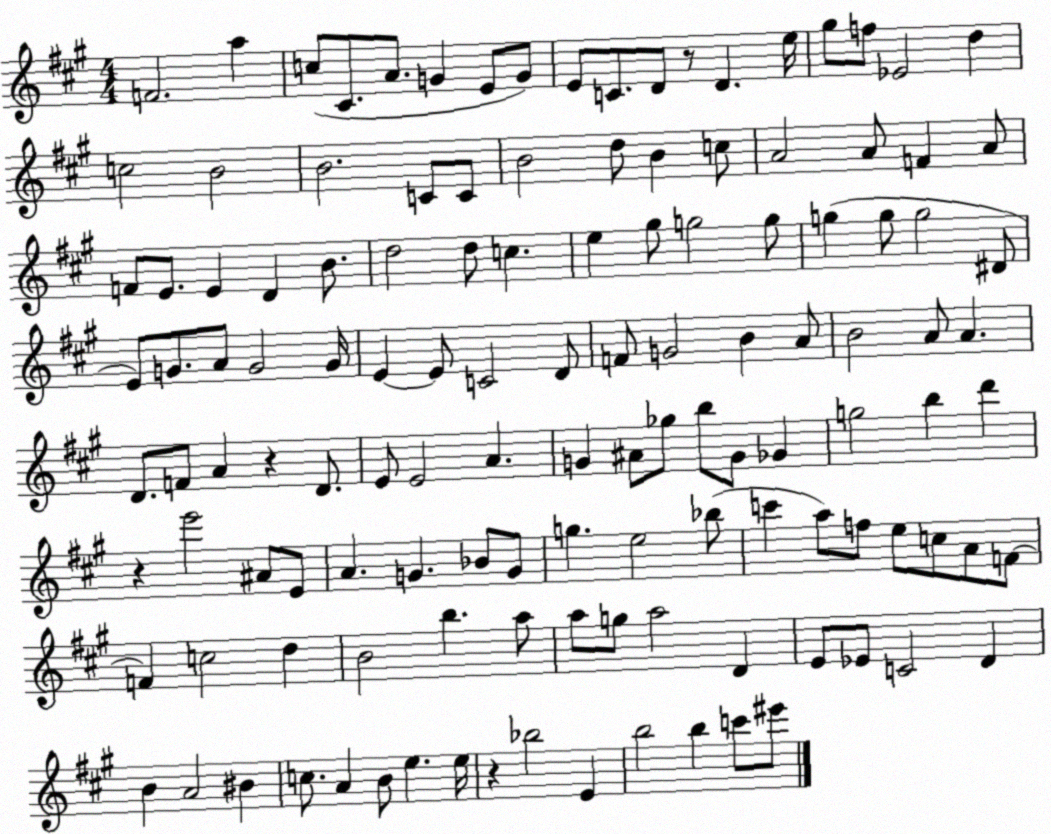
X:1
T:
M:4/4
L:1/8
K:A
=F6 a2 | (=c ^C3/2 A3/2 =G2 E =G) | E =C3/2 D z D3 e/2 | g =f _E4 d2 |
=c4 B4 | B6 =C =C | B4 d B2 =c | A4 A =F2 A |
=F E3/2 E2 D2 B3/2 | d4 d =c3 | e2 g =g4 =g | (=g2 =g =g4 ^D |
E) =G3/2 A =G4 =G/2 | E2- E =C4 D | =F =G4 B2 A | B4 A A3 |
D3/2 =F A2 z2 D3/2 | E E4 A3 | =G2 ^A _g b =G _G2 | =g4 b2 d'2 |
z2 e'4 ^A E | A3 =G3 _B =G | =g3 e4 (_b | =c'2 a) =f e =c A =F- |
=F2 =c4 d2 | B4 b3 a | a =g a4 D2 | E _E =C4 D2 |
B2 A4 ^B2 | =c3/2 A2 B e3 e/2 | z2 _b4 E2 | b4 b2 =c' ^e' |]